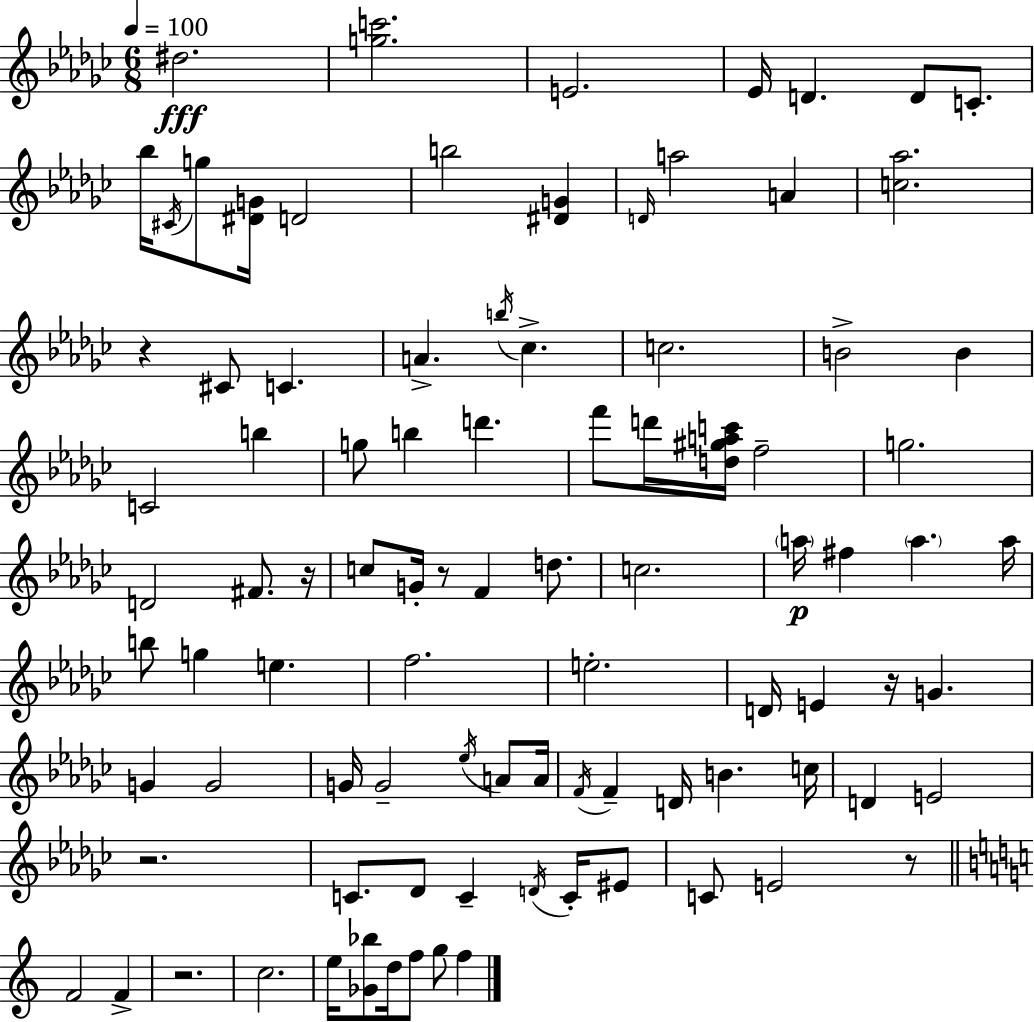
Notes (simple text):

D#5/h. [G5,C6]/h. E4/h. Eb4/s D4/q. D4/e C4/e. Bb5/s {C#4/s} G5/e [D#4,G4]/s D4/h B5/h [D#4,G4]/q {D4/s} A5/h A4/q [C5,Ab5]/h. R/q C#4/e C4/q. A4/q. {B5/s} Cb5/q. C5/h. B4/h B4/q C4/h B5/q G5/e B5/q D6/q. F6/e D6/s [D5,G#5,A5,C6]/s F5/h G5/h. D4/h F#4/e. R/s C5/e G4/s R/e F4/q D5/e. C5/h. A5/s F#5/q A5/q. A5/s B5/e G5/q E5/q. F5/h. E5/h. D4/s E4/q R/s G4/q. G4/q G4/h G4/s G4/h {Eb5/s} A4/e A4/s {F4/s} F4/q D4/s B4/q. C5/s D4/q E4/h R/h. C4/e. Db4/e C4/q {D4/s} C4/s E#4/e C4/e E4/h R/e F4/h F4/q R/h. C5/h. E5/s [Gb4,Bb5]/e D5/s F5/e G5/e F5/q